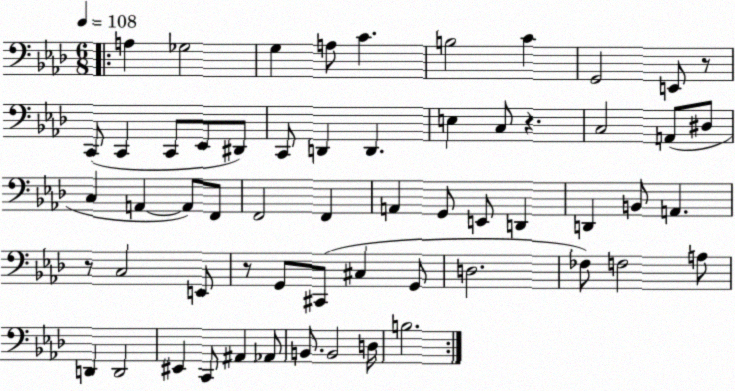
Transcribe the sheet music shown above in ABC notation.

X:1
T:
M:6/8
L:1/8
Q:1/4=108
K:Ab clef=bass
|: =A,2 _G,4 | G,2 =A, C3 | =B,4 C2 | G,,4 =E,, z |
(C,, C,,2 C,, E,, ^D,,) | C,, =D,,2 =D,,3 | =E,2 C, z3 | C,4 (=A,, ^D, |
C,2 =A,,2- =A,,) F,, | F,,4 F,,2 | =A,,2 G,, =E,, =D,,2 | =D,,2 =B,, =A,,3 |
z C,4 =E,, | z G,, (^C,, ^C,2 G,, | =D,6 | _F,) =F,4 =A, |
=D,,2 =D,,4 | ^E,,2 C,, ^A,,2 _A,, | =B,,3/2 =B,,4 =D,/2 | =B,6 :|